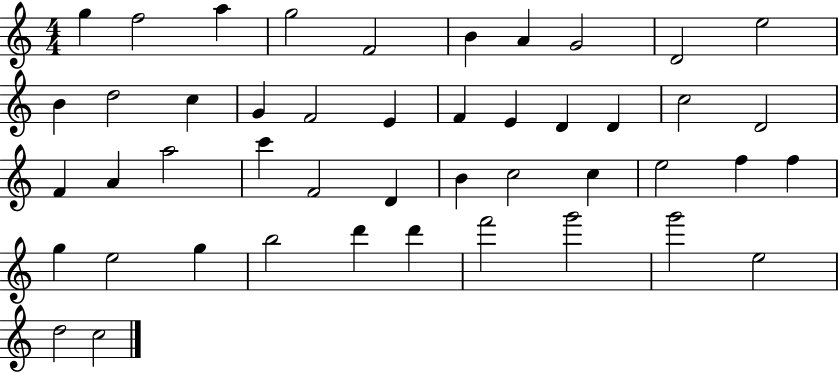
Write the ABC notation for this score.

X:1
T:
M:4/4
L:1/8
K:C
g2 f4 a2 | g4 F4 | B2 A2 G4 | D4 e4 |
B2 d4 c2 | G2 F4 E2 | F2 E2 D2 D2 | c4 D4 |
F2 A2 a4 | c'2 F4 D2 | B2 c4 c2 | e4 f2 f2 |
g2 e4 g2 | b4 d'2 d'2 | f'4 g'4 | g'4 e4 |
d4 c4 |]